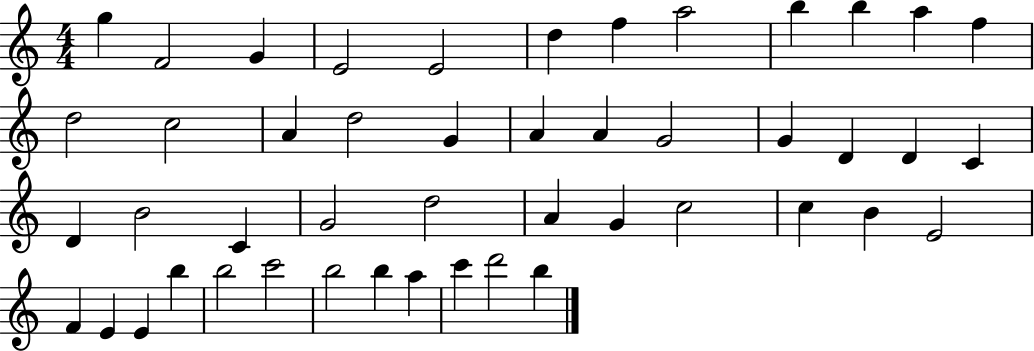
{
  \clef treble
  \numericTimeSignature
  \time 4/4
  \key c \major
  g''4 f'2 g'4 | e'2 e'2 | d''4 f''4 a''2 | b''4 b''4 a''4 f''4 | \break d''2 c''2 | a'4 d''2 g'4 | a'4 a'4 g'2 | g'4 d'4 d'4 c'4 | \break d'4 b'2 c'4 | g'2 d''2 | a'4 g'4 c''2 | c''4 b'4 e'2 | \break f'4 e'4 e'4 b''4 | b''2 c'''2 | b''2 b''4 a''4 | c'''4 d'''2 b''4 | \break \bar "|."
}